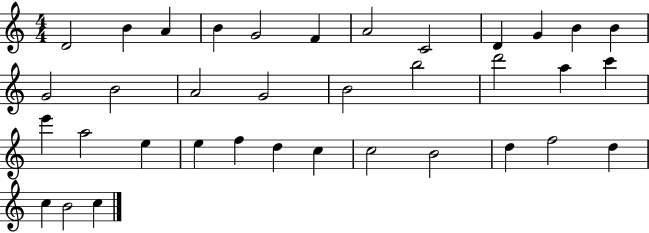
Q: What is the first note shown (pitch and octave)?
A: D4